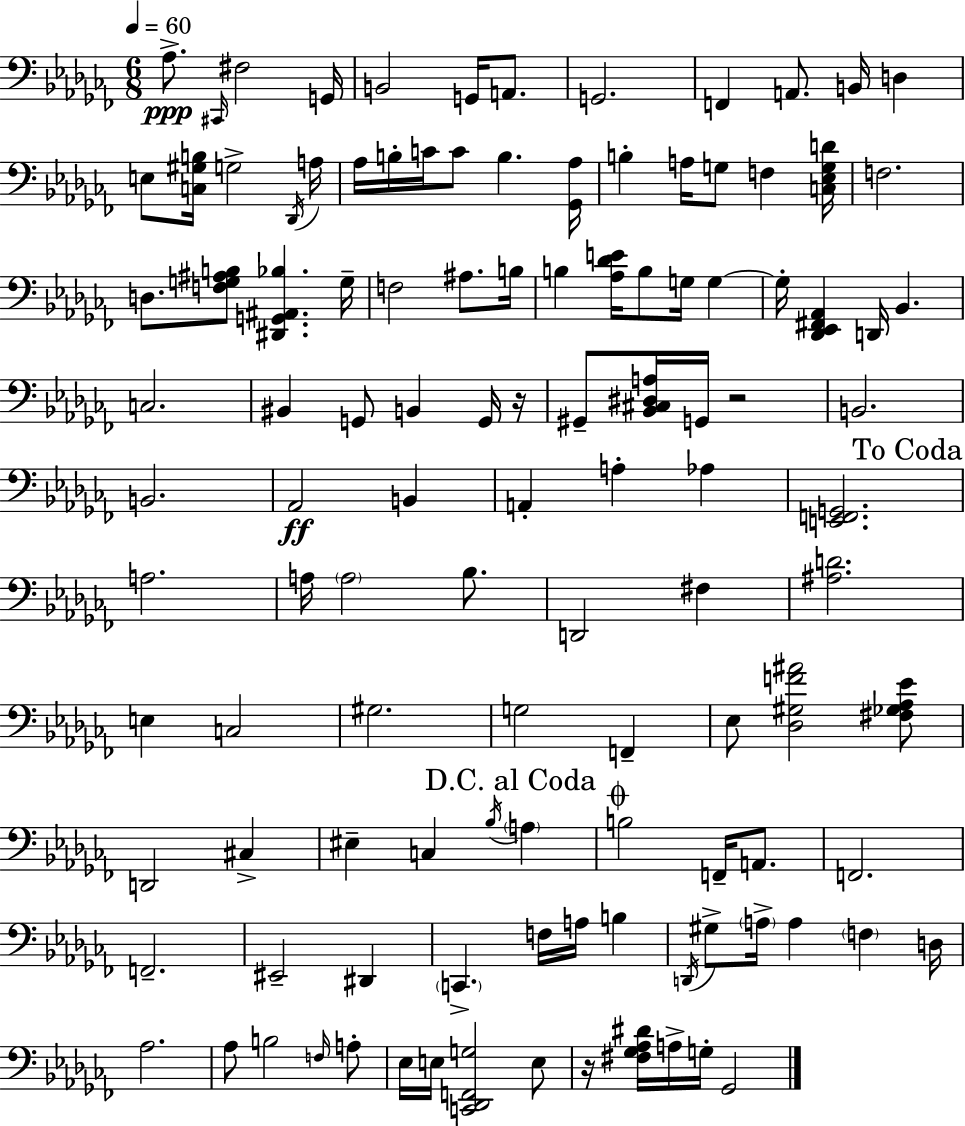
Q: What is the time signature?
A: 6/8